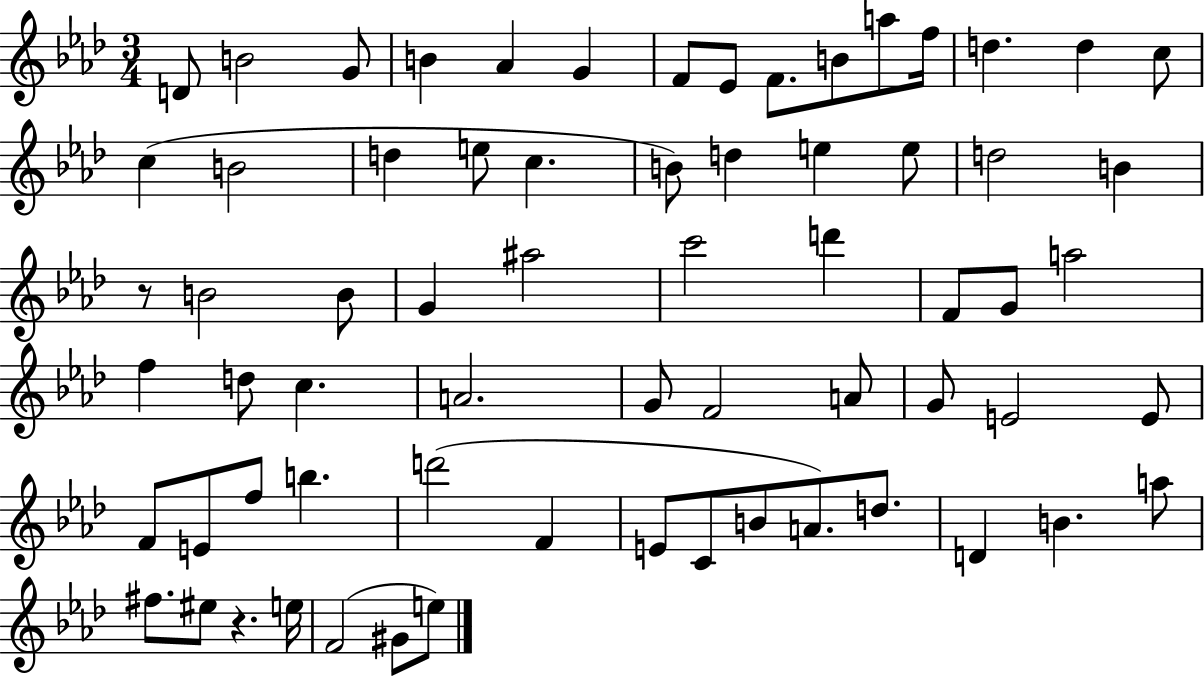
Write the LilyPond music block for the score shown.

{
  \clef treble
  \numericTimeSignature
  \time 3/4
  \key aes \major
  d'8 b'2 g'8 | b'4 aes'4 g'4 | f'8 ees'8 f'8. b'8 a''8 f''16 | d''4. d''4 c''8 | \break c''4( b'2 | d''4 e''8 c''4. | b'8) d''4 e''4 e''8 | d''2 b'4 | \break r8 b'2 b'8 | g'4 ais''2 | c'''2 d'''4 | f'8 g'8 a''2 | \break f''4 d''8 c''4. | a'2. | g'8 f'2 a'8 | g'8 e'2 e'8 | \break f'8 e'8 f''8 b''4. | d'''2( f'4 | e'8 c'8 b'8 a'8.) d''8. | d'4 b'4. a''8 | \break fis''8. eis''8 r4. e''16 | f'2( gis'8 e''8) | \bar "|."
}